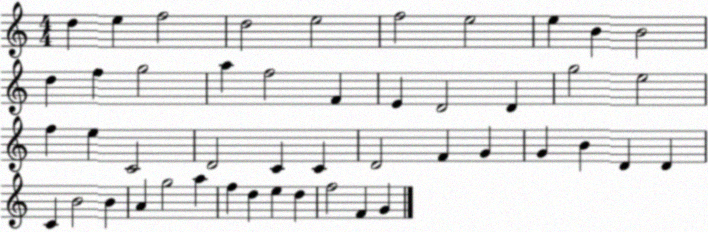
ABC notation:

X:1
T:
M:4/4
L:1/8
K:C
d2 e2 f4 | d4 e4 | f4 e4 | e2 B2 B4 |
d2 f2 g4 | a2 f4 F2 | E2 D4 D2 | g4 e4 |
f2 e2 C4 | D4 C2 C2 | D4 F2 G2 | G2 B2 D2 D2 |
C2 B4 B2 | A2 g4 a2 | f2 d2 e2 d2 | f4 F2 G2 |]